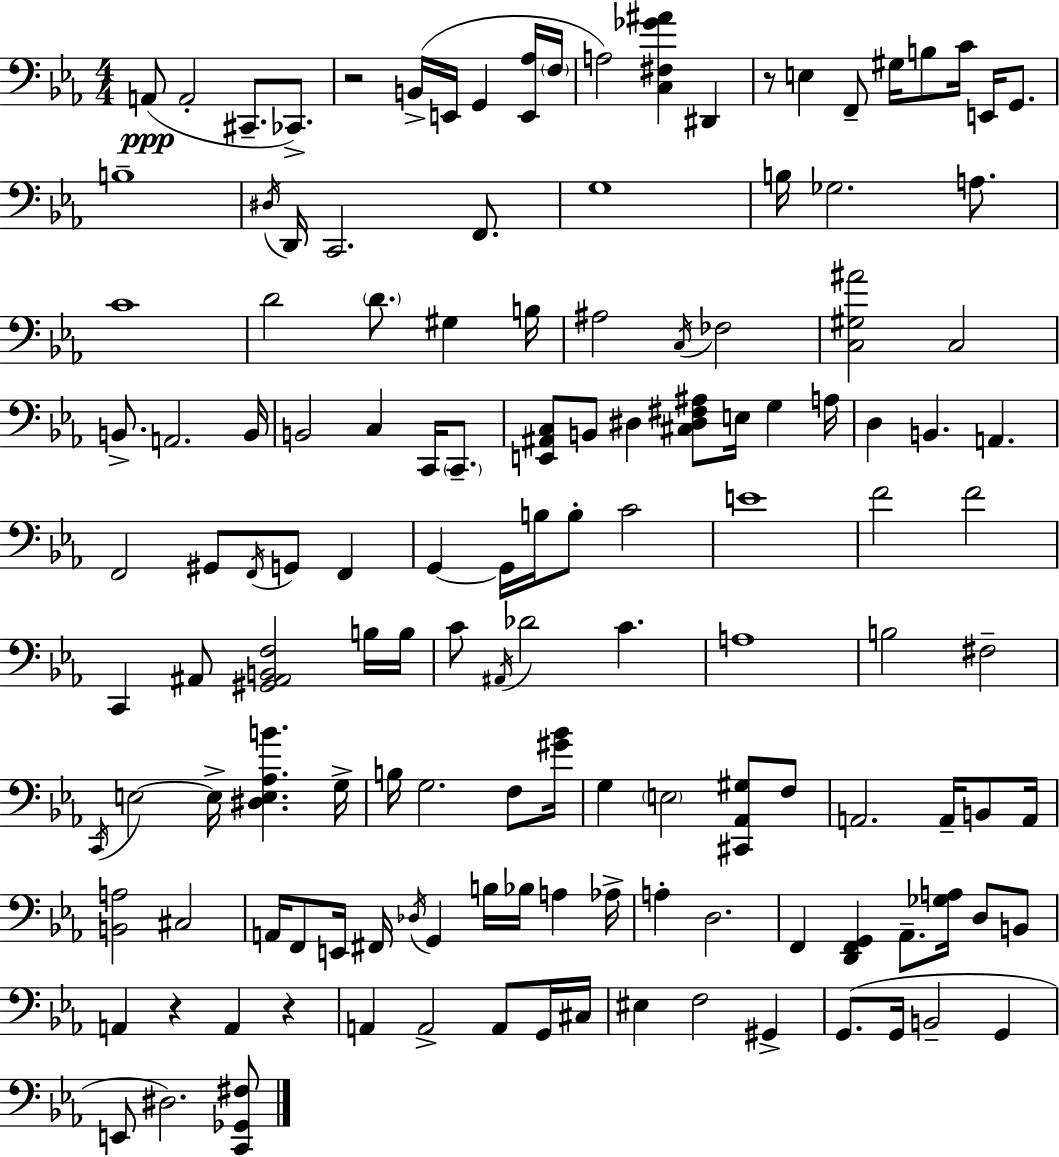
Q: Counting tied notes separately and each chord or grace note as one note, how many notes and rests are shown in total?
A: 138